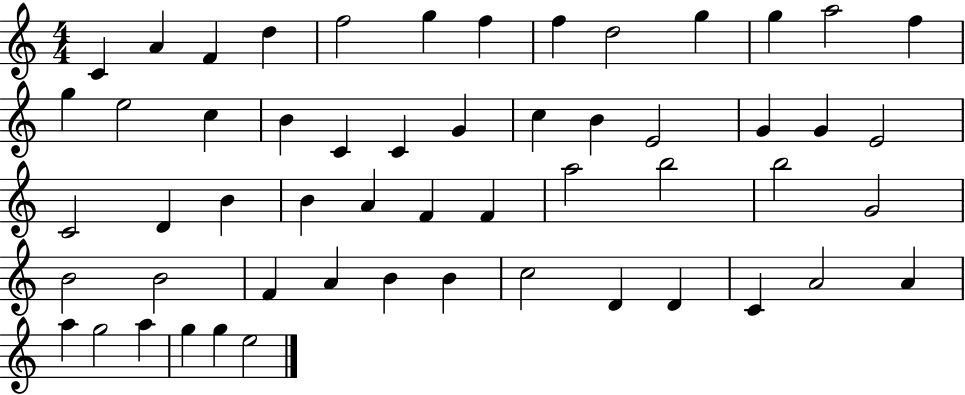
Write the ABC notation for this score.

X:1
T:
M:4/4
L:1/8
K:C
C2 A2 F2 d2 | f4 g2 f2 | f2 d4 g2 | g2 a4 f2 |
g2 e4 c2 | B2 C2 C2 G2 | c2 B2 E4 | G2 G2 E4 |
C4 D2 B2 | B2 A2 F2 F2 | a4 b4 | b4 G4 |
B4 B4 | F2 A2 B2 B2 | c4 D2 D2 | C2 A4 A2 |
a2 g4 a2 | g2 g2 e4 |]